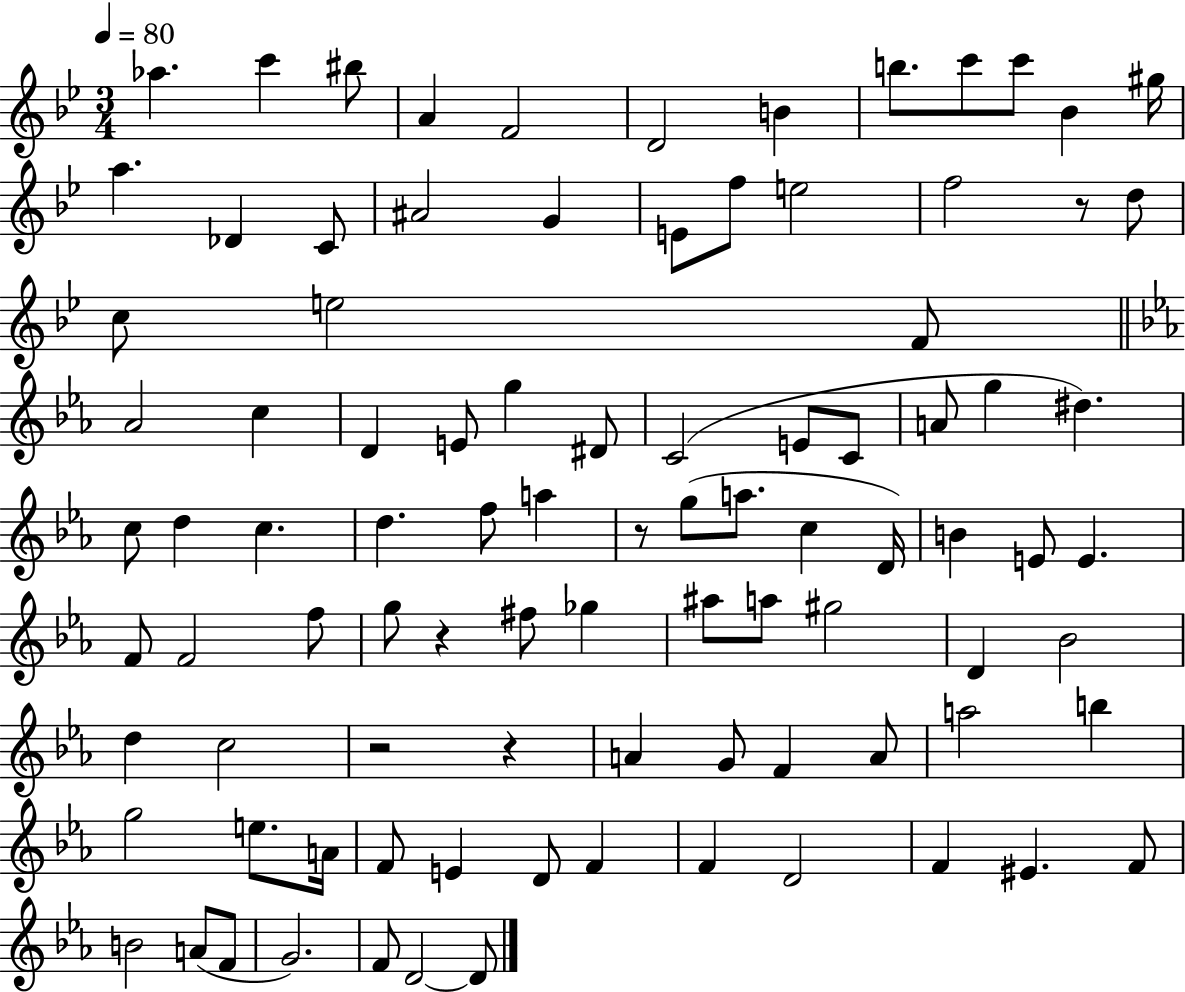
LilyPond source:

{
  \clef treble
  \numericTimeSignature
  \time 3/4
  \key bes \major
  \tempo 4 = 80
  aes''4. c'''4 bis''8 | a'4 f'2 | d'2 b'4 | b''8. c'''8 c'''8 bes'4 gis''16 | \break a''4. des'4 c'8 | ais'2 g'4 | e'8 f''8 e''2 | f''2 r8 d''8 | \break c''8 e''2 f'8 | \bar "||" \break \key c \minor aes'2 c''4 | d'4 e'8 g''4 dis'8 | c'2( e'8 c'8 | a'8 g''4 dis''4.) | \break c''8 d''4 c''4. | d''4. f''8 a''4 | r8 g''8( a''8. c''4 d'16) | b'4 e'8 e'4. | \break f'8 f'2 f''8 | g''8 r4 fis''8 ges''4 | ais''8 a''8 gis''2 | d'4 bes'2 | \break d''4 c''2 | r2 r4 | a'4 g'8 f'4 a'8 | a''2 b''4 | \break g''2 e''8. a'16 | f'8 e'4 d'8 f'4 | f'4 d'2 | f'4 eis'4. f'8 | \break b'2 a'8( f'8 | g'2.) | f'8 d'2~ d'8 | \bar "|."
}